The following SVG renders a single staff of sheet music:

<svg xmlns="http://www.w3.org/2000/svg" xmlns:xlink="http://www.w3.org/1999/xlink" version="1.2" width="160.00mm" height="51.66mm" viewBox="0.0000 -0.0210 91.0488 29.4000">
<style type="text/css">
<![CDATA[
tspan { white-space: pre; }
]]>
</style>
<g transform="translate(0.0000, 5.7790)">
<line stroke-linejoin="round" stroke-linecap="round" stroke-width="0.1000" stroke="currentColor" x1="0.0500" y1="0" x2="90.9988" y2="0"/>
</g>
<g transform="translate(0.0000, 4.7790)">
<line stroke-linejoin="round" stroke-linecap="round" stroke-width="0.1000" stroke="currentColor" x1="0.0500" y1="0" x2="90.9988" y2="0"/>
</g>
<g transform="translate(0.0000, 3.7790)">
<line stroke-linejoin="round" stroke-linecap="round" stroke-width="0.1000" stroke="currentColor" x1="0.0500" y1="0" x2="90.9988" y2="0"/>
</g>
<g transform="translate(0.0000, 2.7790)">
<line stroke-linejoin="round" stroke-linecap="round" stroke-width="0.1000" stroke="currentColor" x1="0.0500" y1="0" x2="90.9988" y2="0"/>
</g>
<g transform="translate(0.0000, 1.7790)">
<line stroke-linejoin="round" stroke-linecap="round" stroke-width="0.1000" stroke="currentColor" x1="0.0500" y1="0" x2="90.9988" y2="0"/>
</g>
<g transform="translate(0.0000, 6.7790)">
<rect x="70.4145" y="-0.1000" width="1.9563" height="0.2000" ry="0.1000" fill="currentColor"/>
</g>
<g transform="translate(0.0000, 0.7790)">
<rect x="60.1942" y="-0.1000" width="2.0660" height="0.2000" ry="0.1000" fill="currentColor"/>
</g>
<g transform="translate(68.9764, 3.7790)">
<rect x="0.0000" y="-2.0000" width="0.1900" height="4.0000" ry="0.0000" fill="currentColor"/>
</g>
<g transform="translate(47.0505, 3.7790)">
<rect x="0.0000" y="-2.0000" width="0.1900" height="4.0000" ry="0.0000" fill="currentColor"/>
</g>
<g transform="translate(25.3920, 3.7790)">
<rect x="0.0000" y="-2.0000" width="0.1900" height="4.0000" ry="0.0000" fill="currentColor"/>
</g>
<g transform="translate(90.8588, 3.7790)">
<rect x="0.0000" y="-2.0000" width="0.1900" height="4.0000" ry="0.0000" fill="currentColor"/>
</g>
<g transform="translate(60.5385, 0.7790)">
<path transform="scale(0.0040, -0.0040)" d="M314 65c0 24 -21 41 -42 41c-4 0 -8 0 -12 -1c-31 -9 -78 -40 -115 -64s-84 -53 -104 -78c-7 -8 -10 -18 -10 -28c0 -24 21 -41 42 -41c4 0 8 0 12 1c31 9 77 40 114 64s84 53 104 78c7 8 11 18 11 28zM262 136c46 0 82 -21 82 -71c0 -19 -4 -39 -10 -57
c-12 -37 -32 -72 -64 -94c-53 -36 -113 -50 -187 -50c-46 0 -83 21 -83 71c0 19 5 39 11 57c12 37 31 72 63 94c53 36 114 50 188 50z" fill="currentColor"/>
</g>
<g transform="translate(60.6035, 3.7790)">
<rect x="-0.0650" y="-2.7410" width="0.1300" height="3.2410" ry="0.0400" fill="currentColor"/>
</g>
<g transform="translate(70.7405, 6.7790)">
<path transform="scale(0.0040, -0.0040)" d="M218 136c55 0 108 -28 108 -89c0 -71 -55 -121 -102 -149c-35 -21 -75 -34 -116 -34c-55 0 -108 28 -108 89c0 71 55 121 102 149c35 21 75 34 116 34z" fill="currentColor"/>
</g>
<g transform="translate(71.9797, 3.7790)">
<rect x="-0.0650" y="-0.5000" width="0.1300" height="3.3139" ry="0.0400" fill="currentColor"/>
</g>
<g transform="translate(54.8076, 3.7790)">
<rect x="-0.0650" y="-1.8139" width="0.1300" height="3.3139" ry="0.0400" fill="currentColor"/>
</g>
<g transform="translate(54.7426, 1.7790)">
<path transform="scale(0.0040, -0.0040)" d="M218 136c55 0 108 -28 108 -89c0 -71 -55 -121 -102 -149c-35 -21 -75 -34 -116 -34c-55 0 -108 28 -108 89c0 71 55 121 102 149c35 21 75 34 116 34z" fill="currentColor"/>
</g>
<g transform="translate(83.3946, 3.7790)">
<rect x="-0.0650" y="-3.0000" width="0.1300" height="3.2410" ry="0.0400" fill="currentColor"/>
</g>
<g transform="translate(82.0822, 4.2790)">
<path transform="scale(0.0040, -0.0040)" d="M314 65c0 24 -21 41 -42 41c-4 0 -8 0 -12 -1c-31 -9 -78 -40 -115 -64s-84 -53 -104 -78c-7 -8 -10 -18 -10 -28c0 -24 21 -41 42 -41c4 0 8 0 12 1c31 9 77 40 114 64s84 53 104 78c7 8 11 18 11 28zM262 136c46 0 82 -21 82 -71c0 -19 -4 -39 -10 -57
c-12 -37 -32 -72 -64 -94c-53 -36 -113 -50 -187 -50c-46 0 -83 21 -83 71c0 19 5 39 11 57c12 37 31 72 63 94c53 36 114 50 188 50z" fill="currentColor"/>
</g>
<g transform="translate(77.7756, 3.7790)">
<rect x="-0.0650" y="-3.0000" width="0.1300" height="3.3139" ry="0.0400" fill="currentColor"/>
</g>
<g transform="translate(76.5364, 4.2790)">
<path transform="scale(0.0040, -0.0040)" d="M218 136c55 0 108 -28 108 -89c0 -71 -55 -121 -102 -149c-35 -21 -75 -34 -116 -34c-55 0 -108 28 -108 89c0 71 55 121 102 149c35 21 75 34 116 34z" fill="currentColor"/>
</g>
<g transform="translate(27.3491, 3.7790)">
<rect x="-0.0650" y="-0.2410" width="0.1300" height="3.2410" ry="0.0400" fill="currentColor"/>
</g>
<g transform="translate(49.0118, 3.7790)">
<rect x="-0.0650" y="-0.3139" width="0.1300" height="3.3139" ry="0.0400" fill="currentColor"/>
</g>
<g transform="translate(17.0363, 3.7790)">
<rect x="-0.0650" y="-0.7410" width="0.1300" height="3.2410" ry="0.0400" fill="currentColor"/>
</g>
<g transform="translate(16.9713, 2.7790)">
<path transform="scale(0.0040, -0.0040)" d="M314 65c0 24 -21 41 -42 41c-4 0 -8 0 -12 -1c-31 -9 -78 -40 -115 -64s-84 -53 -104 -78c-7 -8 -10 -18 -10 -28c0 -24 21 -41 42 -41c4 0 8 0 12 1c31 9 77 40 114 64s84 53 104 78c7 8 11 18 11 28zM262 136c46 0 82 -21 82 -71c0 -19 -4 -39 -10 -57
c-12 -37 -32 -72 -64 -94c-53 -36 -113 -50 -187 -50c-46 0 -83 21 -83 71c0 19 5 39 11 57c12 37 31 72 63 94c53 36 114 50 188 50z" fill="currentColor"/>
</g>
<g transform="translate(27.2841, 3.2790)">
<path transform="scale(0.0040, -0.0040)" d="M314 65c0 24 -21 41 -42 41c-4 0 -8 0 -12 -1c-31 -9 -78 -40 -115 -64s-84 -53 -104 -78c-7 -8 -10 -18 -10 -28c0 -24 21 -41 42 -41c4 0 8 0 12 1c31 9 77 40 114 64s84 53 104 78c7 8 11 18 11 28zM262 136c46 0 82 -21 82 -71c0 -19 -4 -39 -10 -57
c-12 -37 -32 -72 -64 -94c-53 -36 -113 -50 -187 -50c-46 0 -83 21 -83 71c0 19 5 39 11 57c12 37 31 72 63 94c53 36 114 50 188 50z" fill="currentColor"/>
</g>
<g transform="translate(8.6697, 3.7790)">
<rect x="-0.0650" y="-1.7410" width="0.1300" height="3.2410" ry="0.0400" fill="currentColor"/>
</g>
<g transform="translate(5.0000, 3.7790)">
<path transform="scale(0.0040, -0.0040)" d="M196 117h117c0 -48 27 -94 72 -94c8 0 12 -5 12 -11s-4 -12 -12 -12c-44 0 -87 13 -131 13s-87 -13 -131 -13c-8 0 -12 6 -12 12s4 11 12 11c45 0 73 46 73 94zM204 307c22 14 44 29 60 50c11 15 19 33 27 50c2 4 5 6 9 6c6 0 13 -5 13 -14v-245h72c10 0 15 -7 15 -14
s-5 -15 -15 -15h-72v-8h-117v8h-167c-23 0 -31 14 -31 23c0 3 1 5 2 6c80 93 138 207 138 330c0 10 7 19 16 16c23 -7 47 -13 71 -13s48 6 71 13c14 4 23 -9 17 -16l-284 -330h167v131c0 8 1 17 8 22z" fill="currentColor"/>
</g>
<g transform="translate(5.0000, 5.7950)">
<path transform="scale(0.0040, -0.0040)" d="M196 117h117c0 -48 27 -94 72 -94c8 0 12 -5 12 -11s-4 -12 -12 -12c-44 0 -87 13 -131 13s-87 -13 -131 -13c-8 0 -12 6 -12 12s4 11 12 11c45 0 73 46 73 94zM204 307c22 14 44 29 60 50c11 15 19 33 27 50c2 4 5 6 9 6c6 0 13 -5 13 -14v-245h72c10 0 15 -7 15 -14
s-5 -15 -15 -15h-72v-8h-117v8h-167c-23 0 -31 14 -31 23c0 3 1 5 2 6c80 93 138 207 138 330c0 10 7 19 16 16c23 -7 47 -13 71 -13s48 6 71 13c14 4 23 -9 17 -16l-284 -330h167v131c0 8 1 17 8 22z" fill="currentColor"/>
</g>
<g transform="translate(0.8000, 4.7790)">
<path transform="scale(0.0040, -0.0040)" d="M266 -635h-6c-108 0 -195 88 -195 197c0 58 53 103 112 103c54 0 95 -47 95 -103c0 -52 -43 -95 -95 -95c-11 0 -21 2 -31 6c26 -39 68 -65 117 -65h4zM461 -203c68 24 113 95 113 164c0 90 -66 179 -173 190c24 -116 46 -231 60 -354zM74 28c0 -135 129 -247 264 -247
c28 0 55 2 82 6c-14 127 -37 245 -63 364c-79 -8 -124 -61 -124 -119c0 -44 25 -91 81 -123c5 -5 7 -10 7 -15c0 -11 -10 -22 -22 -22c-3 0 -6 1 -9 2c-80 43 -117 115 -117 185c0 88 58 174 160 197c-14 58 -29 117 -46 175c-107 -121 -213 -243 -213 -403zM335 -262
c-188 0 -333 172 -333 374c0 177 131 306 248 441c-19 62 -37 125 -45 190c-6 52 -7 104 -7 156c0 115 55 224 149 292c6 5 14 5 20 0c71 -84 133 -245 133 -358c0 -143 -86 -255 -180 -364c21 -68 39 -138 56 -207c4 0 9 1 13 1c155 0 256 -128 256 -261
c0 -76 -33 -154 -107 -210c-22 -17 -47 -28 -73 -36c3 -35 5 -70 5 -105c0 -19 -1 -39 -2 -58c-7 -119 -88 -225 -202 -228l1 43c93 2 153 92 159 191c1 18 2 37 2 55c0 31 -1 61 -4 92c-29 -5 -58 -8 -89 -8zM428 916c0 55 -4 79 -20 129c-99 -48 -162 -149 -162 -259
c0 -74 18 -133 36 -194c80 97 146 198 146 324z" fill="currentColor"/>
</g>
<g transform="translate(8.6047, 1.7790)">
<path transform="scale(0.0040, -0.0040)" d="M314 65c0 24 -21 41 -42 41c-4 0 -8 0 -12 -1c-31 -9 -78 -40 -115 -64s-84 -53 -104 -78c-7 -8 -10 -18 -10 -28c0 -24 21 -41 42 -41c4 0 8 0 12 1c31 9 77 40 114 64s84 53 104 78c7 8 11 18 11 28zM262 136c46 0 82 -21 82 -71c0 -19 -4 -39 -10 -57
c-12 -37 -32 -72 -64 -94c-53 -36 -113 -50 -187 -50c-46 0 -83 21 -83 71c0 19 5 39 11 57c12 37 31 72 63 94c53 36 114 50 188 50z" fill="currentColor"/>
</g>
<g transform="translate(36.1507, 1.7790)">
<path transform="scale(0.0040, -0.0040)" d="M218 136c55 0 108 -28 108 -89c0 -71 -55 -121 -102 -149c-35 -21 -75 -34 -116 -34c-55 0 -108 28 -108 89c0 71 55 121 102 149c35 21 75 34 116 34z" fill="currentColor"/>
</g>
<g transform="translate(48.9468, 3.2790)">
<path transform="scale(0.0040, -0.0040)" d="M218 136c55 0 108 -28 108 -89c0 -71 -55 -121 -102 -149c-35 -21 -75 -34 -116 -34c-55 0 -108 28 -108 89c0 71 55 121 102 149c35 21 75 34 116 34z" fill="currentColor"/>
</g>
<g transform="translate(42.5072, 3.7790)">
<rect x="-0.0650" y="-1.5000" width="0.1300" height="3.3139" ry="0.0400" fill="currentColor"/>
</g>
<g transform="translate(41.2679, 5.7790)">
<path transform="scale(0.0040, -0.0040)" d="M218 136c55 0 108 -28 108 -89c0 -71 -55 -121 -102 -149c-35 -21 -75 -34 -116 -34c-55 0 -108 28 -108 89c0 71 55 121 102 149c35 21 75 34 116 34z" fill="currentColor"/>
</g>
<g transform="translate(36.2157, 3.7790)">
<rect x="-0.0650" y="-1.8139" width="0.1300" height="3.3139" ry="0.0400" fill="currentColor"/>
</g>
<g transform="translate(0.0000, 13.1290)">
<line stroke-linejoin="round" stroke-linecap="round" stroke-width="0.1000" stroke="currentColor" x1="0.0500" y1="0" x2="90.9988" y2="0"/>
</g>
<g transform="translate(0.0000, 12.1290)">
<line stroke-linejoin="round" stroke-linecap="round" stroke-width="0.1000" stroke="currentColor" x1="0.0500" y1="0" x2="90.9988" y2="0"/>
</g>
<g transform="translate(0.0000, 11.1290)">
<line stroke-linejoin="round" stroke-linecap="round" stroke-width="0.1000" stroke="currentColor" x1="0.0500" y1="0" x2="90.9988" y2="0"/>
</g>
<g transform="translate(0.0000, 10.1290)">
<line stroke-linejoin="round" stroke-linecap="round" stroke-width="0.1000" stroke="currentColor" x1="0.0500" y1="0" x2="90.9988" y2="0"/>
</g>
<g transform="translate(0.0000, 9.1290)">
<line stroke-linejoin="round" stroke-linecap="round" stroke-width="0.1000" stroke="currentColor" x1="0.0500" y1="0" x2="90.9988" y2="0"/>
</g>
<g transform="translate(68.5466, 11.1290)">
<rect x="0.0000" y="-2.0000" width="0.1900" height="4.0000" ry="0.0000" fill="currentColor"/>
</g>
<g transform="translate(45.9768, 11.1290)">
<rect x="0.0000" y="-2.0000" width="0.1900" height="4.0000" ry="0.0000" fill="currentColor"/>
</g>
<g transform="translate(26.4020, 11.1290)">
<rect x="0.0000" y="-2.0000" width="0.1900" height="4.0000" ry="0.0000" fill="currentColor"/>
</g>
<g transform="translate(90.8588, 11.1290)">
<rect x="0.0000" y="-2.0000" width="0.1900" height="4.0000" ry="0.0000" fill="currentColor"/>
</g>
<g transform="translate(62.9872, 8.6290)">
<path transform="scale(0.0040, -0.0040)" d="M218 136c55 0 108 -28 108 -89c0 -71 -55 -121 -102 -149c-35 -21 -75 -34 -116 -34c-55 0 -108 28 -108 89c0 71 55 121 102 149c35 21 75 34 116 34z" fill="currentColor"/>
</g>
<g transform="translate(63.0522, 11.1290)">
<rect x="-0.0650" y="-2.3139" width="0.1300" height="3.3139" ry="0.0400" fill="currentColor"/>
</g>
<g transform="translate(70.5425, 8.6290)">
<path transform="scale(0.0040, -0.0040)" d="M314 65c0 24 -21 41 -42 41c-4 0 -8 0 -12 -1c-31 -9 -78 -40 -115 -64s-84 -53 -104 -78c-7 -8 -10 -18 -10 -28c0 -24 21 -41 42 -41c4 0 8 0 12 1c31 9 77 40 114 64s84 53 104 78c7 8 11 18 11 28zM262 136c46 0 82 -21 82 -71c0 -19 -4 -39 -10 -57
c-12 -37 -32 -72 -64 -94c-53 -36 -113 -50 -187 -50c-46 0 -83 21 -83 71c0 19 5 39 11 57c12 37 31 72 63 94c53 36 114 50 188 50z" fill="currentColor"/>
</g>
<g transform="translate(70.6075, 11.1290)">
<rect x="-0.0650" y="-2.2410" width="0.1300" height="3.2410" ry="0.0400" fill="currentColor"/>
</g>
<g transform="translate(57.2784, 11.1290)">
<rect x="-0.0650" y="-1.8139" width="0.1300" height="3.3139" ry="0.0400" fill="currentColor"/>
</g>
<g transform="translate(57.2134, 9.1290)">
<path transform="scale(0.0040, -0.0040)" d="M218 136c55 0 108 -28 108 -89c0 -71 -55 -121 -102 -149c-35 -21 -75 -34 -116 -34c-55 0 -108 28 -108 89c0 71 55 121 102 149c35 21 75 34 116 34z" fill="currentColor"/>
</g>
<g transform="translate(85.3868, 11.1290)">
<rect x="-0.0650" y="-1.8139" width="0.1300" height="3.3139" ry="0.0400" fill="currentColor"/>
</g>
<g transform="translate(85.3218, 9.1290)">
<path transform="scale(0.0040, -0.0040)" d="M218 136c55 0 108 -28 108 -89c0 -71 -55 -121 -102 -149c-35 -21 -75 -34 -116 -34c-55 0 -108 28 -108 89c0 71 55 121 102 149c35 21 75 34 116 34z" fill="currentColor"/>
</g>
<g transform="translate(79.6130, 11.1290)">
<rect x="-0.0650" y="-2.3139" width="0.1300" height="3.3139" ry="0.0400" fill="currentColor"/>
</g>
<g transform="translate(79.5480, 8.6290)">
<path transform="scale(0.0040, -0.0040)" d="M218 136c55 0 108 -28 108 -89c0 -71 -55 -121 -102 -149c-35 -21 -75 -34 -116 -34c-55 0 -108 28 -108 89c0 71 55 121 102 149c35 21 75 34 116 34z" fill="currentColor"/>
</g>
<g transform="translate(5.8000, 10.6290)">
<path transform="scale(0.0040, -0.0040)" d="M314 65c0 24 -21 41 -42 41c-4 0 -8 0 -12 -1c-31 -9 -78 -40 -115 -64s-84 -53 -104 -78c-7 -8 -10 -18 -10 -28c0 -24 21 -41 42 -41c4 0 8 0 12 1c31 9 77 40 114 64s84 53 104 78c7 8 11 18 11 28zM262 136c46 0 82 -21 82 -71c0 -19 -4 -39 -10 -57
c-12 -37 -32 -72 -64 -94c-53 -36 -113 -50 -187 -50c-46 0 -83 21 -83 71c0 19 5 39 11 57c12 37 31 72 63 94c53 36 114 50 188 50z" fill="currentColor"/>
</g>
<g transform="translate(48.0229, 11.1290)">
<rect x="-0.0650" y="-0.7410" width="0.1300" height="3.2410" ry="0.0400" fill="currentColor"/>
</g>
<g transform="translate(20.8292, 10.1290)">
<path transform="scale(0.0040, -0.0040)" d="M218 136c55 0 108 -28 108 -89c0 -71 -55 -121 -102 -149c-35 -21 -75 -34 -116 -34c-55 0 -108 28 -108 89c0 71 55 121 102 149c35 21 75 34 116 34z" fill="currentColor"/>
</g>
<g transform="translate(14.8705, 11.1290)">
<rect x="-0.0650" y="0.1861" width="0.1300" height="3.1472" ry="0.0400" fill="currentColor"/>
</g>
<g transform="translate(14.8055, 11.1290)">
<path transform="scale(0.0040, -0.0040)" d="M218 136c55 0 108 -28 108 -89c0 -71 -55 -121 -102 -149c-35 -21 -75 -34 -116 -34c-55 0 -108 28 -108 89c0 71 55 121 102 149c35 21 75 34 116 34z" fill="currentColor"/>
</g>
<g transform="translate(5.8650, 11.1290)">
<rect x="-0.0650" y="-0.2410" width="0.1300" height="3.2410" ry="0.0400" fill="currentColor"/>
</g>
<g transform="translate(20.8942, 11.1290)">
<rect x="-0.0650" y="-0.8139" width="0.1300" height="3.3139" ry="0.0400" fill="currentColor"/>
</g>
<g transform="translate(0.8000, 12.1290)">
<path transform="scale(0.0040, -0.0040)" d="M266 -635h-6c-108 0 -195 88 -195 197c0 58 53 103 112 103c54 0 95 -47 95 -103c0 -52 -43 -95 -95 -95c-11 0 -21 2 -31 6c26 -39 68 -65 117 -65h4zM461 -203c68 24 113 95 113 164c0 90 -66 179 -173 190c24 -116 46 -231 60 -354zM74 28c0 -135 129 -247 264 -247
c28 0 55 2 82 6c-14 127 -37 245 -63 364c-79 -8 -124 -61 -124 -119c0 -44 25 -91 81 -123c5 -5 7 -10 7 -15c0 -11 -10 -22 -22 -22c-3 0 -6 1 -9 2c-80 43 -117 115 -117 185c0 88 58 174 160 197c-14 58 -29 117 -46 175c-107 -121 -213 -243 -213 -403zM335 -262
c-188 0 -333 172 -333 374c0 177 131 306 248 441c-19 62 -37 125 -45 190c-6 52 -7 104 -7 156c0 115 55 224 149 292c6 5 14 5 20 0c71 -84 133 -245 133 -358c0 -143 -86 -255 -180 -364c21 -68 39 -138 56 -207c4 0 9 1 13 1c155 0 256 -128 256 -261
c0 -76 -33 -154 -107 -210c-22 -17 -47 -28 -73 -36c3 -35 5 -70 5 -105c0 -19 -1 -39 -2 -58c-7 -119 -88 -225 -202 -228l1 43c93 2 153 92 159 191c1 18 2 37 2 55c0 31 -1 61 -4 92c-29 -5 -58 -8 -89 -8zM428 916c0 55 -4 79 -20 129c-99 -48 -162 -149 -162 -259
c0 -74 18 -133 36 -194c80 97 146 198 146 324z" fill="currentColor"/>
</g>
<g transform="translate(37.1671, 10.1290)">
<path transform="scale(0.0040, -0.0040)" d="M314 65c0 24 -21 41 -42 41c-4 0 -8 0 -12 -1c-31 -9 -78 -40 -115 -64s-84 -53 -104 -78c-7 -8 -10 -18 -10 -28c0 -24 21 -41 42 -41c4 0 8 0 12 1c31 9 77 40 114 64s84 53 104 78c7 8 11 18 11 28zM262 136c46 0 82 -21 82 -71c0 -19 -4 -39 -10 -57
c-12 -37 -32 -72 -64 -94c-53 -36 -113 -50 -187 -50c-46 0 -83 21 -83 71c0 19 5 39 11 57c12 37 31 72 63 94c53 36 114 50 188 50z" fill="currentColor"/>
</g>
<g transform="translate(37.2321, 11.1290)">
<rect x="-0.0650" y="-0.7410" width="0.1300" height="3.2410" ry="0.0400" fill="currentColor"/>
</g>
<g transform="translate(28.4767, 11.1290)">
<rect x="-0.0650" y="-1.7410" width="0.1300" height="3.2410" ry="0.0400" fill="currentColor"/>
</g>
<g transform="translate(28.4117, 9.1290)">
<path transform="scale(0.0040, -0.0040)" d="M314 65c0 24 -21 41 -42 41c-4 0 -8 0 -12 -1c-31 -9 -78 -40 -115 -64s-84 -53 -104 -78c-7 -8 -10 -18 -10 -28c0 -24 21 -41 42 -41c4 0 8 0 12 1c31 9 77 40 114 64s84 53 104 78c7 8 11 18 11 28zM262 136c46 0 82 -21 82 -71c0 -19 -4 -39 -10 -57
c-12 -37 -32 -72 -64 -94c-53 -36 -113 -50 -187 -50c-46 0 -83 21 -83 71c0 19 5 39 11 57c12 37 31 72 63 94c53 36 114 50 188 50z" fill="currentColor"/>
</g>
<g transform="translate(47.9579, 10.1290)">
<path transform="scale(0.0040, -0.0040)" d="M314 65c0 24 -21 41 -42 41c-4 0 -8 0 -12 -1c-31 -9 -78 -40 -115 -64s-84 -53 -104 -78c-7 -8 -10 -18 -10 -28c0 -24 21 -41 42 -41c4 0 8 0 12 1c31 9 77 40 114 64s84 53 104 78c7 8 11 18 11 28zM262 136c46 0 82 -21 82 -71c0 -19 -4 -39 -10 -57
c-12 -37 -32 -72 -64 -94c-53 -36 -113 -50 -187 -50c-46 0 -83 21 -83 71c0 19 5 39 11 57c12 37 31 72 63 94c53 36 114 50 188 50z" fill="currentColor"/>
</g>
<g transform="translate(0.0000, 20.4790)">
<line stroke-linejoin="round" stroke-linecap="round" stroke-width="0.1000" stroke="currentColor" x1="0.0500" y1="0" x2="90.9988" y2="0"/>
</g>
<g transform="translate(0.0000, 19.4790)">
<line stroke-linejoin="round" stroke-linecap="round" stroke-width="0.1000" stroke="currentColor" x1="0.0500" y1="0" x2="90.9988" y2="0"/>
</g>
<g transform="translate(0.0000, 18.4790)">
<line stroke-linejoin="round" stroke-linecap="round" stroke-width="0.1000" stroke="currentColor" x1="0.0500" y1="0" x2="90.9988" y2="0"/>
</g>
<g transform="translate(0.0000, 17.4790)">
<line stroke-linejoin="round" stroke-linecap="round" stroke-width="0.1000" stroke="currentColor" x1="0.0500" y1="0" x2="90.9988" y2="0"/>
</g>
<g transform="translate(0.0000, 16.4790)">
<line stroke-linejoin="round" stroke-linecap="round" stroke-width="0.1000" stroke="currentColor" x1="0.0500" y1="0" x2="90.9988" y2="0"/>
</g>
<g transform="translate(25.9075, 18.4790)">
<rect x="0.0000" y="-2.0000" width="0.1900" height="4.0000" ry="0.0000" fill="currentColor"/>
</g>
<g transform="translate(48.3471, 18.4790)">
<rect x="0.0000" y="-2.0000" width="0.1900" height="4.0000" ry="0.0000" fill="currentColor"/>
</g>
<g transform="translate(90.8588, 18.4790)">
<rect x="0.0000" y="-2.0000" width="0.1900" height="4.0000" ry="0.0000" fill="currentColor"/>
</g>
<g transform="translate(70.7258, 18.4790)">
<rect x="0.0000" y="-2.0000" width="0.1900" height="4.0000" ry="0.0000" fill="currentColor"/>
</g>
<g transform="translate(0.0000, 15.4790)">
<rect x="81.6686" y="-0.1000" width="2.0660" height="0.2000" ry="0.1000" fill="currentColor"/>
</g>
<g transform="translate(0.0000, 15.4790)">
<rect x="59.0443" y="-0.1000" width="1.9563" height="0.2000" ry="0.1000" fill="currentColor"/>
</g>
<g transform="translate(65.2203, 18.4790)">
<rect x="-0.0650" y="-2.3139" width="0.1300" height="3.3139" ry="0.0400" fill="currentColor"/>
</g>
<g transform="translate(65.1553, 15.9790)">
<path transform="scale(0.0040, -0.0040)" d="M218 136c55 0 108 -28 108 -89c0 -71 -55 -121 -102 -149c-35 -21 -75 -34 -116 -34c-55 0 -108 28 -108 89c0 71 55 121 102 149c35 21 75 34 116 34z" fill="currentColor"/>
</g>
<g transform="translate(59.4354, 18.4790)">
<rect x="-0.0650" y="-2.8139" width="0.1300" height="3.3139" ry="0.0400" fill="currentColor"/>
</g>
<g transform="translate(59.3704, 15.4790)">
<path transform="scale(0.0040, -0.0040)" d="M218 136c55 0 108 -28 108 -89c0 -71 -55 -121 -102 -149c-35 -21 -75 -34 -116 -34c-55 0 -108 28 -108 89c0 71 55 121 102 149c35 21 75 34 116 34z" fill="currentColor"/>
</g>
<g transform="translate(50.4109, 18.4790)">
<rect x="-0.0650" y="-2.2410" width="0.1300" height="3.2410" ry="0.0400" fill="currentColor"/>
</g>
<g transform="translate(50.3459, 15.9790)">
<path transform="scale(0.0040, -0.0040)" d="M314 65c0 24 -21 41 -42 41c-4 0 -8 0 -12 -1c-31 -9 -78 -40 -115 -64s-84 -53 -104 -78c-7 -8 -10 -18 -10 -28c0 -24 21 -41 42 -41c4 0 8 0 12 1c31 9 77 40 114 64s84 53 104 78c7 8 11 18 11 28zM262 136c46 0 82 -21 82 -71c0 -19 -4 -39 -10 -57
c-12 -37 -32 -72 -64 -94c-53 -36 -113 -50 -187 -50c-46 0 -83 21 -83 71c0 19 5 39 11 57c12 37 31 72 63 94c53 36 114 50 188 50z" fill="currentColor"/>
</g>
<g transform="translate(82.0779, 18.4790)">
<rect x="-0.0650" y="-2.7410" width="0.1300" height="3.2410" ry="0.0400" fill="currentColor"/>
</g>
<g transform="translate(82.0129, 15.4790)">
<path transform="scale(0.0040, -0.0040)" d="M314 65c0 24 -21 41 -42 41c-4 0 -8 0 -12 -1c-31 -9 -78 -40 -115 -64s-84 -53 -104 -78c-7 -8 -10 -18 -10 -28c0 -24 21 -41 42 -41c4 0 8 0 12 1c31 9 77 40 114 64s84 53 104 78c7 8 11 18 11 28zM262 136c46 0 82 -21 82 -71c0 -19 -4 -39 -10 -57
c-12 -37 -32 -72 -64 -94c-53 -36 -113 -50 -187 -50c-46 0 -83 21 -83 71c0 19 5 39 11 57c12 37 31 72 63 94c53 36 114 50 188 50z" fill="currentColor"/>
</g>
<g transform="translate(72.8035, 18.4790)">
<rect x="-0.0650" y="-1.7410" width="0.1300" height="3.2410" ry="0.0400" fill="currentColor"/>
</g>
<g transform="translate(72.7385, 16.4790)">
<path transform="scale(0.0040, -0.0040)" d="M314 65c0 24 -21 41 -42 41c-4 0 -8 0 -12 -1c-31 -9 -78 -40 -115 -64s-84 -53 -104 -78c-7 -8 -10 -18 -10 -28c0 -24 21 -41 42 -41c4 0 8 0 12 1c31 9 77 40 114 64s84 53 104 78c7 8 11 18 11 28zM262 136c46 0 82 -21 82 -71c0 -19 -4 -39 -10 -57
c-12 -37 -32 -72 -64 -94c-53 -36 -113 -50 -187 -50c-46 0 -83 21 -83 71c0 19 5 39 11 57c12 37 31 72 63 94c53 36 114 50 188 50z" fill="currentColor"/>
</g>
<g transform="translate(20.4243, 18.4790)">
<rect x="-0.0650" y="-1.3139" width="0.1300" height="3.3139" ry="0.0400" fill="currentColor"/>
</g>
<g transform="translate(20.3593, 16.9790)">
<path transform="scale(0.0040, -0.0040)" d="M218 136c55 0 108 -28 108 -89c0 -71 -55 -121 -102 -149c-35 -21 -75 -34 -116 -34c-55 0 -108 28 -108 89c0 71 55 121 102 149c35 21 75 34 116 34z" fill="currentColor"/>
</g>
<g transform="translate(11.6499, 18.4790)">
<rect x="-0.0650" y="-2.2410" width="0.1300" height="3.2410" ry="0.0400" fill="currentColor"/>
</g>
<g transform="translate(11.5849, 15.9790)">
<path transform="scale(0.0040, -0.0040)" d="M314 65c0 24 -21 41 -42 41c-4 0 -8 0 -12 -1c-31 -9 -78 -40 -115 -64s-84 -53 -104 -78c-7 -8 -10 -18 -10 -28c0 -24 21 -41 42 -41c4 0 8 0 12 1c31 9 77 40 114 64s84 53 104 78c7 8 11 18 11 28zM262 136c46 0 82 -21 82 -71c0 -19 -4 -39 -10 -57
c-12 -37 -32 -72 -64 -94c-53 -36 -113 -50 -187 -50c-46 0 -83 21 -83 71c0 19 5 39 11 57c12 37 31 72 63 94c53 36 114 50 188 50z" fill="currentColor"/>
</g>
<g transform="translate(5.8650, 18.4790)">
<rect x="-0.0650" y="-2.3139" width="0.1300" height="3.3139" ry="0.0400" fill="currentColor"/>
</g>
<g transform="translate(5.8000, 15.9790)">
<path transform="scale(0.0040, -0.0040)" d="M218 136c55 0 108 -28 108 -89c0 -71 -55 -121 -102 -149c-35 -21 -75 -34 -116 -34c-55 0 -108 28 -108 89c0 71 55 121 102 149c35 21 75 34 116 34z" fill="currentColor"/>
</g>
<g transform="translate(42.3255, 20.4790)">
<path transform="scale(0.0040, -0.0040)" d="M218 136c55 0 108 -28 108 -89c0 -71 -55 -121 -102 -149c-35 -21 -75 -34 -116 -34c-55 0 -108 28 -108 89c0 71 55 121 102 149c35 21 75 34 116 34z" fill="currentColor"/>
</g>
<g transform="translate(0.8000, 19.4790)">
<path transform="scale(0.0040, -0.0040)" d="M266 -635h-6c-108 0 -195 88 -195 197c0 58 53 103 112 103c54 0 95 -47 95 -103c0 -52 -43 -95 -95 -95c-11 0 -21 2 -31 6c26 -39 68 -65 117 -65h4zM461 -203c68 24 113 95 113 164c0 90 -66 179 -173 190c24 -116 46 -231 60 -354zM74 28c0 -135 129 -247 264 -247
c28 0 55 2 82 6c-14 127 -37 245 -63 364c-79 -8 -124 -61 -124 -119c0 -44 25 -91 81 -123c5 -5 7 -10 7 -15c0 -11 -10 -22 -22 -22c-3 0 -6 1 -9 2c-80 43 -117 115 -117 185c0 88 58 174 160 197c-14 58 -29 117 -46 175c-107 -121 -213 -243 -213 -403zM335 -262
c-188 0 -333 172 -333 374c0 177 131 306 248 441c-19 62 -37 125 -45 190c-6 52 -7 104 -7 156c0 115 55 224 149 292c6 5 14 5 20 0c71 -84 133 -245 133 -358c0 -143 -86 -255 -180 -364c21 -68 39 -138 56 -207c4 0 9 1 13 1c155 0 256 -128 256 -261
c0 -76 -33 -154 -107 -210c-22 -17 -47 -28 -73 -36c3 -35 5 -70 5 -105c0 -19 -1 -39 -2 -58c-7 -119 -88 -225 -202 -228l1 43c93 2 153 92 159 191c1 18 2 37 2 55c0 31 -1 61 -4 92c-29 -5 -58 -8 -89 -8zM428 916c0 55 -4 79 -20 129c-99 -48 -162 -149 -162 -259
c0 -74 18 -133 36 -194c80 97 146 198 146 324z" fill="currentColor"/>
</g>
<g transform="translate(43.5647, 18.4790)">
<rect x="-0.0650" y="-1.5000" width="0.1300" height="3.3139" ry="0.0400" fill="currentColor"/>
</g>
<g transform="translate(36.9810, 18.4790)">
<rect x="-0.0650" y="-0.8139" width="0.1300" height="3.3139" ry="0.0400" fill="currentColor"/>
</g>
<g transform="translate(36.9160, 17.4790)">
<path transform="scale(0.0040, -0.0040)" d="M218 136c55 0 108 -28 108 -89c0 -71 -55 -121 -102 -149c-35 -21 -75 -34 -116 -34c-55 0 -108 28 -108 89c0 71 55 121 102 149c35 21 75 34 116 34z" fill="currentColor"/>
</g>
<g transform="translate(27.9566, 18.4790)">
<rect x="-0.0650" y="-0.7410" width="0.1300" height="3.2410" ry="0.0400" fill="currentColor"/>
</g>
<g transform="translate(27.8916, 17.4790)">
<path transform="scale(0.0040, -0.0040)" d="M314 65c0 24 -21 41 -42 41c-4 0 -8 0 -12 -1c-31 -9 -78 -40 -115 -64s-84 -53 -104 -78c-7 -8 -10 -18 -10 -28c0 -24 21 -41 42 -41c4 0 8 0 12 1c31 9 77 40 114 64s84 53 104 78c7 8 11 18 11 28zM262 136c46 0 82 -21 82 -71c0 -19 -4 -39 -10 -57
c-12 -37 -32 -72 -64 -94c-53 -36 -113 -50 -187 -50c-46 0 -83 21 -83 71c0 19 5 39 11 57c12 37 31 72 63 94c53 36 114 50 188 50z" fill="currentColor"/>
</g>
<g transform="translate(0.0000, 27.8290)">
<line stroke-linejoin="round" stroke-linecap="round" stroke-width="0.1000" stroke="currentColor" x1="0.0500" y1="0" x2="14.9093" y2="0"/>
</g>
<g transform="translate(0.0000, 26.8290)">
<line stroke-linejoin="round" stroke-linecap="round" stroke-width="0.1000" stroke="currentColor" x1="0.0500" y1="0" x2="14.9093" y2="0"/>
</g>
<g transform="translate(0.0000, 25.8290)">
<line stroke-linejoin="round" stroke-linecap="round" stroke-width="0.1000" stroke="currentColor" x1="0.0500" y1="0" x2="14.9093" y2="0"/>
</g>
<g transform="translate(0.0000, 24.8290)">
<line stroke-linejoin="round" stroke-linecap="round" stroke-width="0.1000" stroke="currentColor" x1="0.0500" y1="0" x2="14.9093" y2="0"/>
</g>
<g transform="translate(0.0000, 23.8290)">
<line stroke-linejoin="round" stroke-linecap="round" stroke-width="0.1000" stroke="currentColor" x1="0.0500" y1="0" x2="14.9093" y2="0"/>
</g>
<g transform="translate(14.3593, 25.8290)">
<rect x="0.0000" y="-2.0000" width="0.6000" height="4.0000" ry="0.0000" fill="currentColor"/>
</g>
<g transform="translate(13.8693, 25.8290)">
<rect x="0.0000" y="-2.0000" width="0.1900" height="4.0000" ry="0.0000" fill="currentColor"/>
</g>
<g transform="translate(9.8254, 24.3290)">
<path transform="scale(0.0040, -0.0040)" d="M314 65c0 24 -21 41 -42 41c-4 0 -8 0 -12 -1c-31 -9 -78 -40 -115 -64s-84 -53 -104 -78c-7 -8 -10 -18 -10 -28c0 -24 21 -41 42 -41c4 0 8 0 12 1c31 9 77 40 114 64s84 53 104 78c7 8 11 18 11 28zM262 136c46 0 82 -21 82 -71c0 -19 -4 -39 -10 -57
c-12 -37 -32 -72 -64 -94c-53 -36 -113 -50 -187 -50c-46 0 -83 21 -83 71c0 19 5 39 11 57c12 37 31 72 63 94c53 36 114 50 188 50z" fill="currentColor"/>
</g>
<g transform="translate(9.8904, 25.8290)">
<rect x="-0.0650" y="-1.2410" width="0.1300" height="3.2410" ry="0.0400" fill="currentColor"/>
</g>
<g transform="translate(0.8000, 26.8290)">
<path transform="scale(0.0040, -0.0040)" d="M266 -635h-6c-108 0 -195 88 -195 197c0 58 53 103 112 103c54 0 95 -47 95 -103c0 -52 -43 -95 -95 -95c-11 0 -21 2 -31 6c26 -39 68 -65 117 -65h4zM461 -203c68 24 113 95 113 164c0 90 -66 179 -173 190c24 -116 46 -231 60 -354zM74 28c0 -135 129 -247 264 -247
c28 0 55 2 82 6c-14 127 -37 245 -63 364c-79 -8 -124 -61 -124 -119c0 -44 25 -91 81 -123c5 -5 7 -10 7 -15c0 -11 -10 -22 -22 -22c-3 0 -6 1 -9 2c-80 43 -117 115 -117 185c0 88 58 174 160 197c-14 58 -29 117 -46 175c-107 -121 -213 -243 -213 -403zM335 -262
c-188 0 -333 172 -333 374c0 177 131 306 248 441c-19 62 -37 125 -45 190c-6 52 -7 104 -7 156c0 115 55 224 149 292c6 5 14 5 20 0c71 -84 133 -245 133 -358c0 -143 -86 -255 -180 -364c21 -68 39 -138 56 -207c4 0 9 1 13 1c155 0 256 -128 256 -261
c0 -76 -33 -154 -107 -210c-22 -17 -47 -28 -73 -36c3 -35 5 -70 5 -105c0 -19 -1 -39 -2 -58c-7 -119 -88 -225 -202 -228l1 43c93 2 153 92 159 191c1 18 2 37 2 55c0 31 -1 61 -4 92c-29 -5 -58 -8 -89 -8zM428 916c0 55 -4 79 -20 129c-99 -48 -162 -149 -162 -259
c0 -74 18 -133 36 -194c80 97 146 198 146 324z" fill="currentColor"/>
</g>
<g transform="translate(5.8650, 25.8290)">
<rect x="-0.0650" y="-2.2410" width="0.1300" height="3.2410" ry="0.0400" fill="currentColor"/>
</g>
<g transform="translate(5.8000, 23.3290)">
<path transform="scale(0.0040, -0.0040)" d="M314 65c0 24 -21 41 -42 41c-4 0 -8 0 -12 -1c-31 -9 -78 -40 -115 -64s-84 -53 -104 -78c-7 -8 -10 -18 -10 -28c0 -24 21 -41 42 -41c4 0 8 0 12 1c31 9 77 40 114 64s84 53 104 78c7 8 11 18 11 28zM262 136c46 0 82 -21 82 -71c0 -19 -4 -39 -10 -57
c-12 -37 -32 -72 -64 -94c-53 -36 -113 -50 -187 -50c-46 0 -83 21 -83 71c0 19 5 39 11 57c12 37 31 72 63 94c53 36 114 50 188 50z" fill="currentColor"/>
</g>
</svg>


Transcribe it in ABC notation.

X:1
T:
M:4/4
L:1/8
K:C
f4 d4 | c4 f2 E2 | c2 f2 a4 | C2 A2 A4 |
c4 B2 d2 | f4 d4 | d4 f2 g2 | g4 g2 f2 |
g2 g4 e2 | d4 d2 E2 | g4 a2 g2 | f4 a4 |
g4 e4 |]